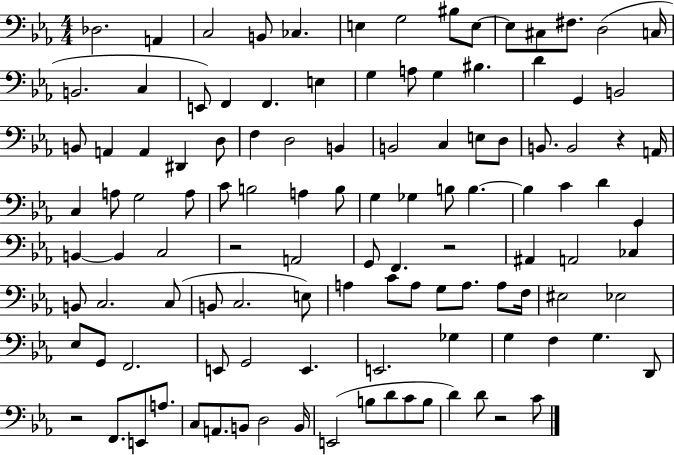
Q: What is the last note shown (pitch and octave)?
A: C4